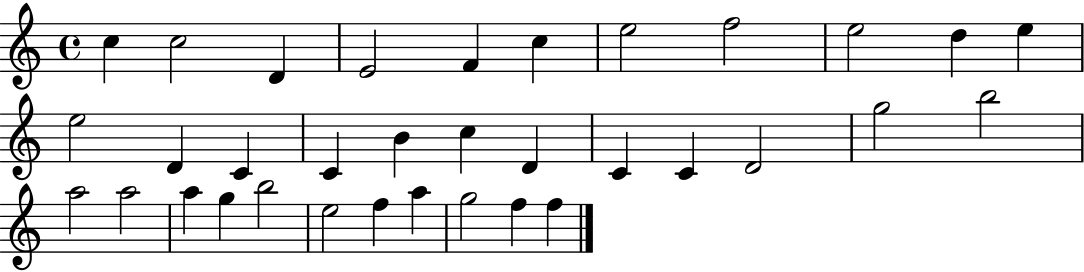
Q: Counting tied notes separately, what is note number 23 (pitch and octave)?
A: B5